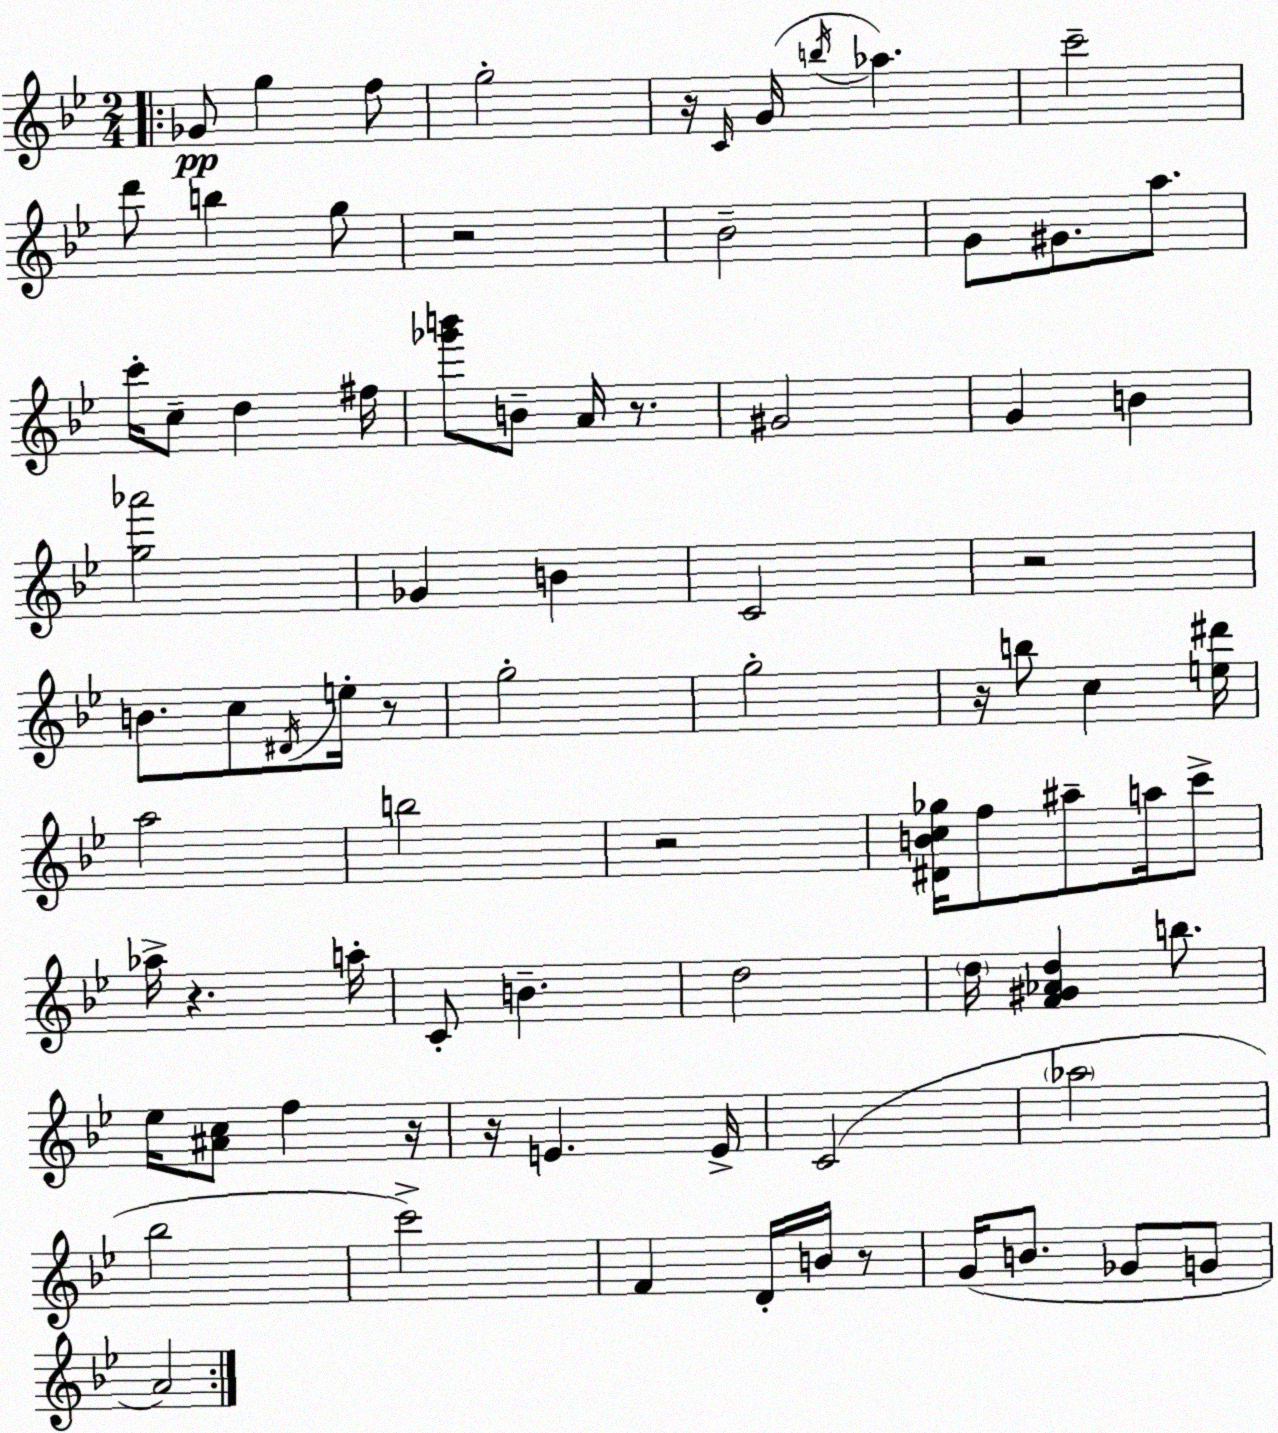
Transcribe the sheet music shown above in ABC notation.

X:1
T:
M:2/4
L:1/8
K:Gm
|: !pp!_G =g2 f | .g4 | z/2 {C/2} (G/2 {/=b/2} _a3) | !tenuto!c'4 |
d' =b2 g | z4 | !tenuto!B4 | G ^G3/2 a3/2 |
.c'/2 !tenuto!c d2 ^f/2 | [_g'=b'] !tenuto!=B A/2 z3/2 | ^G4 | G2 =B2 |
[g_a']4 | _G2 =B2 | C4 | z4 |
=B3/2 c {/^D/2} .=e/2 z | .g4 | .g4 | z/2 =b c2 [=e^d']/2 |
a4 | =b4 | z4 | [^D=Bc_g]/2 f !tenuto!^a =a/2 !accent!c' |
!accent!_a/2 z3 .=a/2 | .C !tenuto!=B3 | d4 | d/2 [F^G_Ad]2 =b3/2 |
e/2 [^Ac] f2 z/2 | z/2 =E3 !accent!=E/2 | (C4 | _a4 |
b4 | !accent!c'4) | F2 .D/2 =B/2 z | (G/2 =B3/2 _G =G |
A4) :|